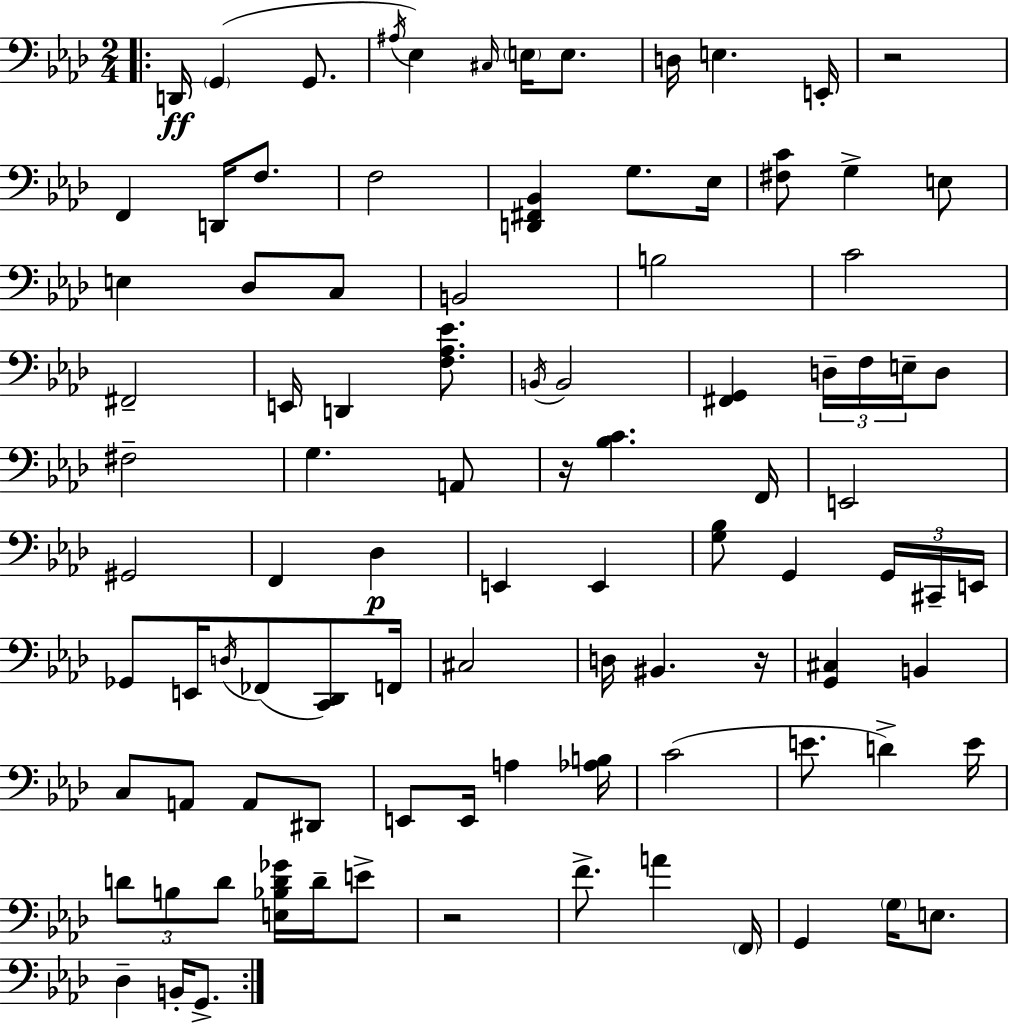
D2/s G2/q G2/e. {A#3/s} Eb3/q {C#3/s} E3/s E3/e. D3/s E3/q. E2/s R/h F2/q D2/s F3/e. F3/h [D2,F#2,Bb2]/q G3/e. Eb3/s [F#3,C4]/e G3/q E3/e E3/q Db3/e C3/e B2/h B3/h C4/h F#2/h E2/s D2/q [F3,Ab3,Eb4]/e. {B2/s} B2/h [F#2,G2]/q 3(D3/s F3/s E3/s) D3/e F#3/h G3/q. A2/e R/s [Bb3,C4]/q. F2/s E2/h G#2/h F2/q Db3/q E2/q E2/q [G3,Bb3]/e G2/q 3(G2/s C#2/s E2/s) Gb2/e E2/s {D3/s} Fb2/e [C2,Db2]/e F2/s C#3/h D3/s B#2/q. R/s [G2,C#3]/q B2/q C3/e A2/e A2/e D#2/e E2/e E2/s A3/q [Ab3,B3]/s C4/h E4/e. D4/q E4/s 3(D4/e B3/e D4/e) [E3,Bb3,D4,Gb4]/s D4/s E4/e R/h F4/e. A4/q F2/s G2/q G3/s E3/e. Db3/q B2/s G2/e.